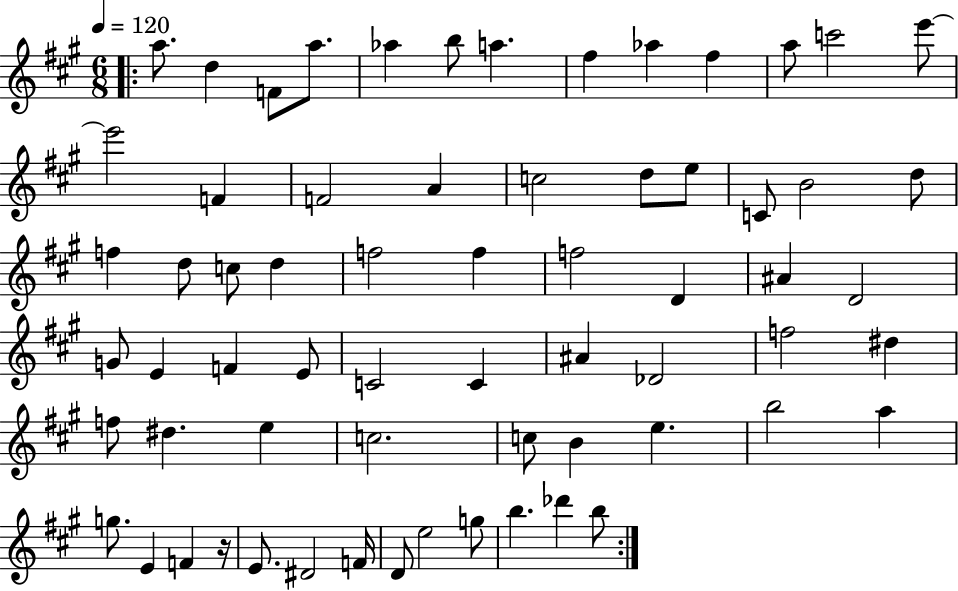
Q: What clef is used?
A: treble